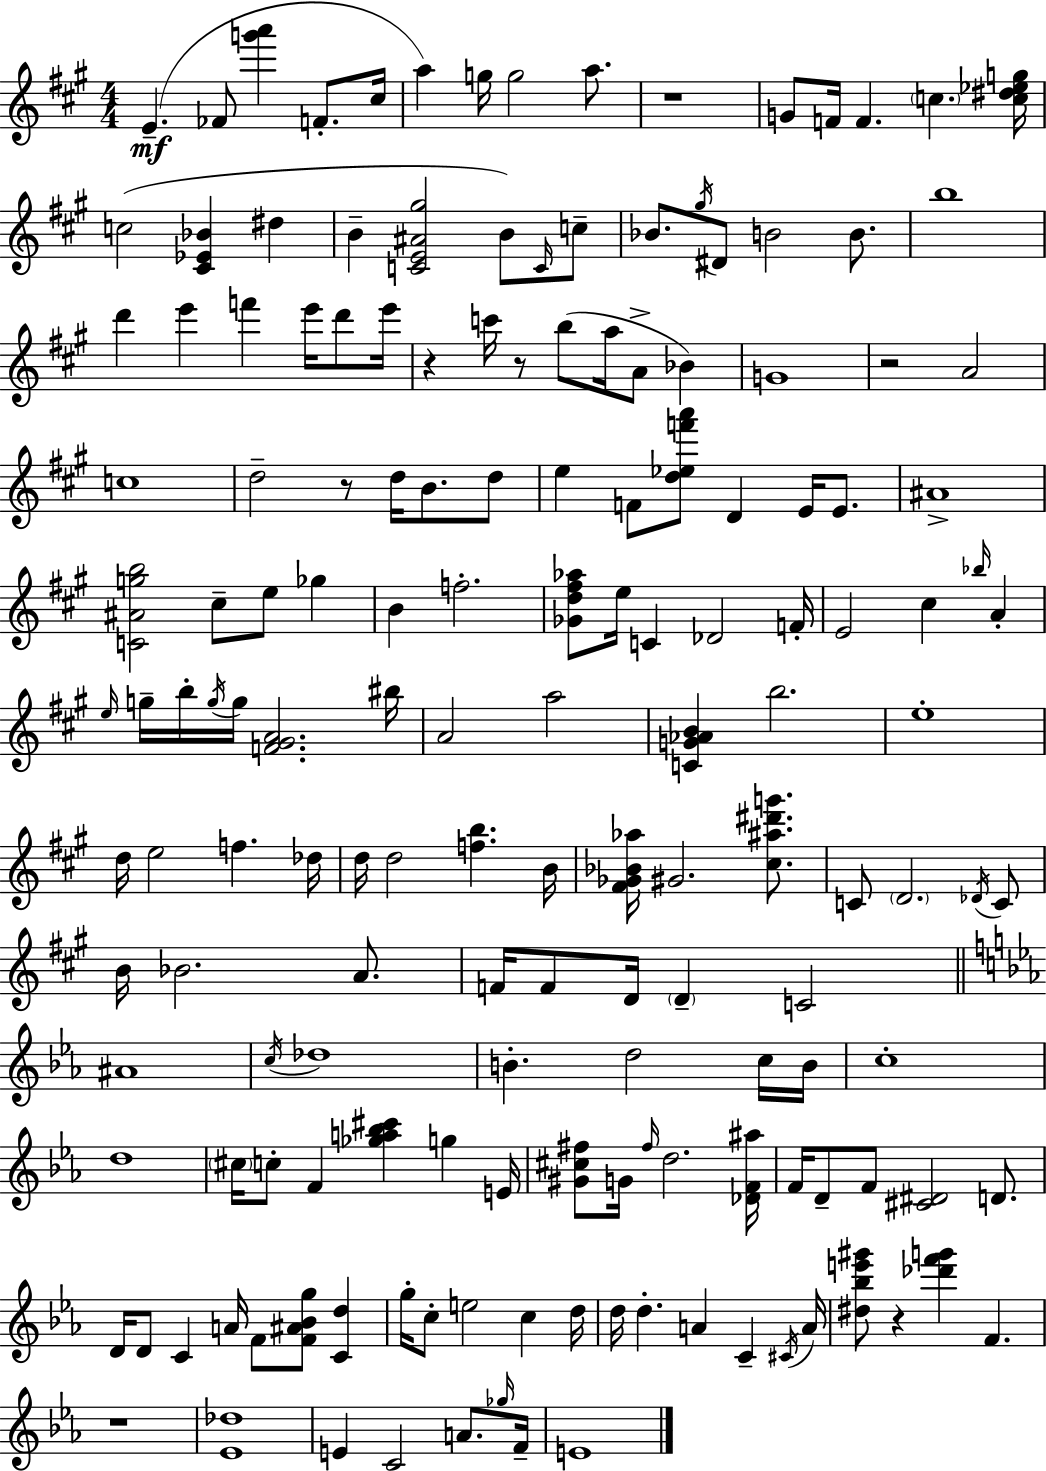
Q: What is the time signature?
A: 4/4